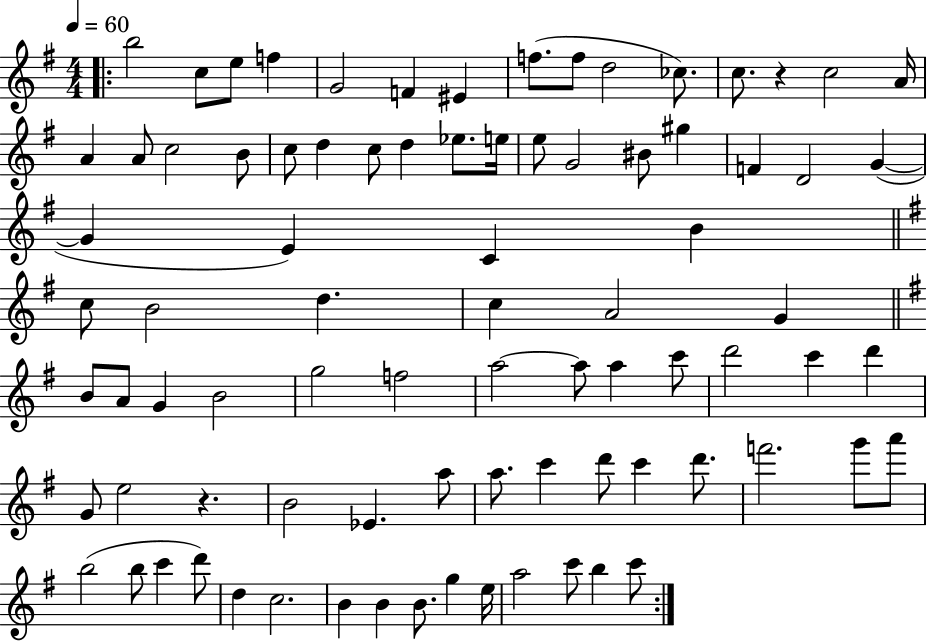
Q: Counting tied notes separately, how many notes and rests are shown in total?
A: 84